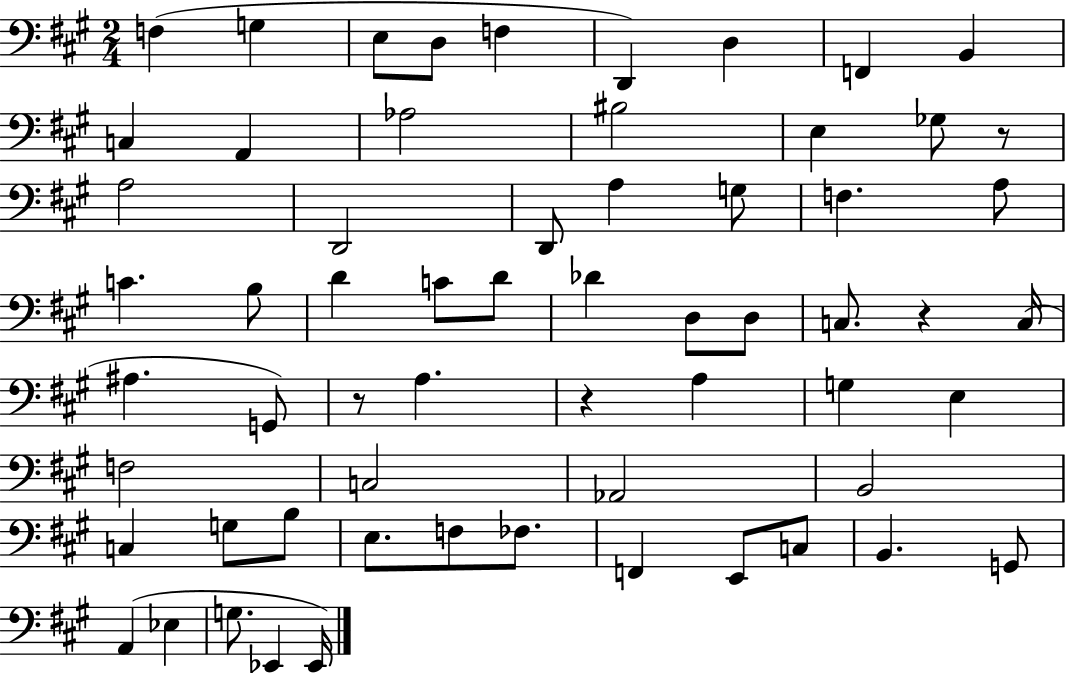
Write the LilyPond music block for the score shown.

{
  \clef bass
  \numericTimeSignature
  \time 2/4
  \key a \major
  f4( g4 | e8 d8 f4 | d,4) d4 | f,4 b,4 | \break c4 a,4 | aes2 | bis2 | e4 ges8 r8 | \break a2 | d,2 | d,8 a4 g8 | f4. a8 | \break c'4. b8 | d'4 c'8 d'8 | des'4 d8 d8 | c8. r4 c16( | \break ais4. g,8) | r8 a4. | r4 a4 | g4 e4 | \break f2 | c2 | aes,2 | b,2 | \break c4 g8 b8 | e8. f8 fes8. | f,4 e,8 c8 | b,4. g,8 | \break a,4( ees4 | g8. ees,4 ees,16) | \bar "|."
}